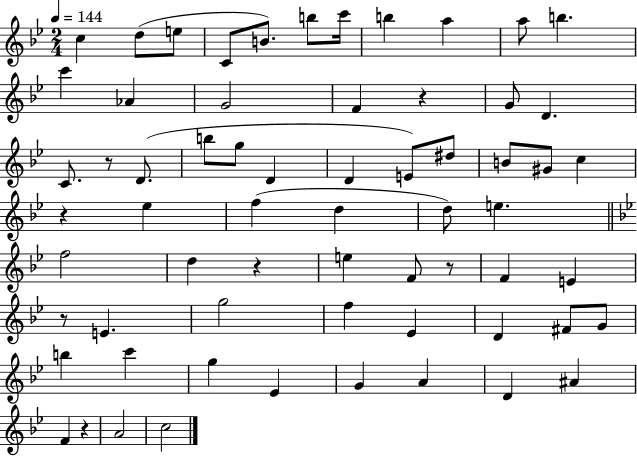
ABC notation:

X:1
T:
M:2/4
L:1/8
Q:1/4=144
K:Bb
c2 (d =e | C =B3/2) =b c'/2 | =b2 a2 | a =b3 |
c'2 _A2 | G4 | F2 z2 | G D3 |
C3/2 z (D3/2 | =b g D2 | D2 =E) ^d | =B ^G c2 |
z2 e2 | (f2 d2 | d) =e3 ||
K:Bb
f4 | d2 z2 | =e2 F z | F2 =E2 |
z =E3 | g4 | f2 E2 | D2 ^F G |
=b2 c'2 | g2 E2 | G2 A2 | D2 ^A2 |
F2 z2 | A4 | c4 |]